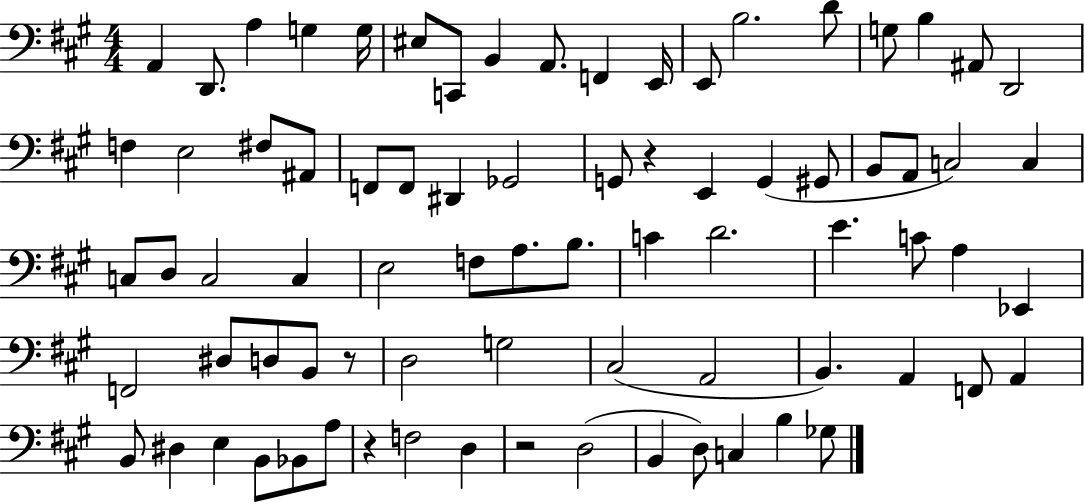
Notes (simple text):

A2/q D2/e. A3/q G3/q G3/s E#3/e C2/e B2/q A2/e. F2/q E2/s E2/e B3/h. D4/e G3/e B3/q A#2/e D2/h F3/q E3/h F#3/e A#2/e F2/e F2/e D#2/q Gb2/h G2/e R/q E2/q G2/q G#2/e B2/e A2/e C3/h C3/q C3/e D3/e C3/h C3/q E3/h F3/e A3/e. B3/e. C4/q D4/h. E4/q. C4/e A3/q Eb2/q F2/h D#3/e D3/e B2/e R/e D3/h G3/h C#3/h A2/h B2/q. A2/q F2/e A2/q B2/e D#3/q E3/q B2/e Bb2/e A3/e R/q F3/h D3/q R/h D3/h B2/q D3/e C3/q B3/q Gb3/e